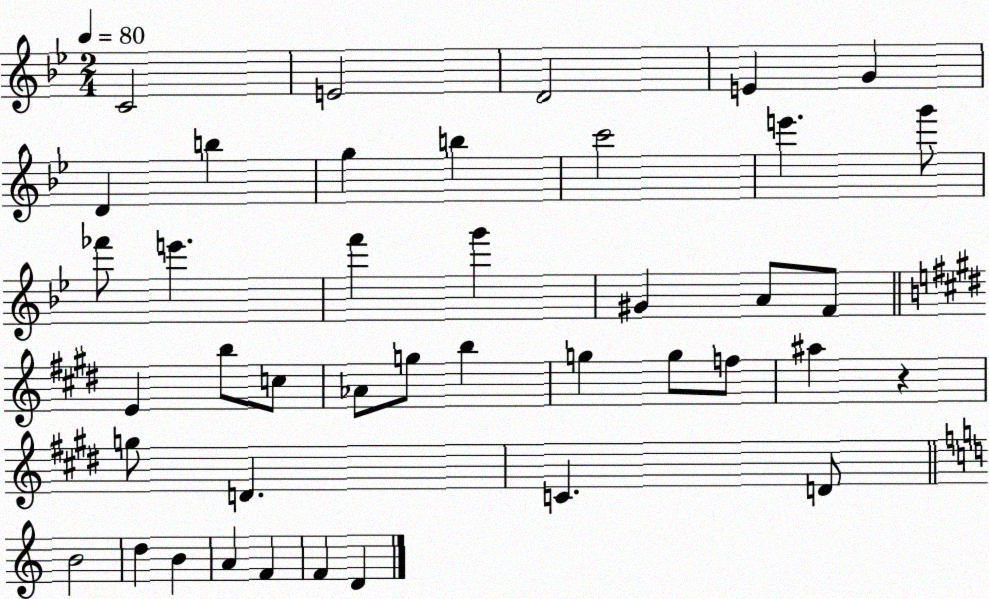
X:1
T:
M:2/4
L:1/8
Q:1/4=80
K:Bb
C4 | =E4 | D4 | =E2 G2 |
D2 =b2 | g2 =b2 | c'4 | =e'3 g' |
_f' =e'3 | f'2 g'2 | ^G2 A F ||
K:E
E2 b =c | _A =g b2 | =g2 =g =f | ^a2 z2 |
=g =D3 | =C3 =D ||
K:C
B4 | d2 B2 | A2 F2 | F2 D2 |]